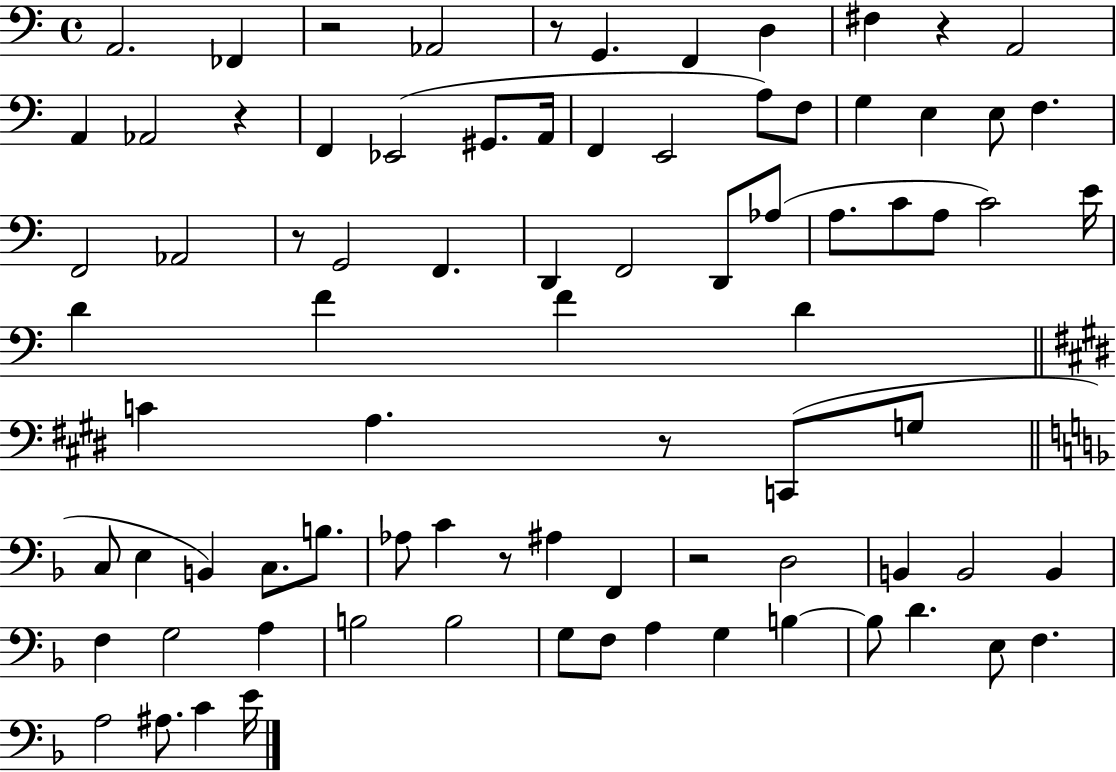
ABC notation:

X:1
T:
M:C
L:1/8
K:C clef=bass
A,,6 _F,,2 | z4 _A,,4 | z G,,3 F,,2 D,2 | ^F,2 z2 A,,4 |
A,,2 _A,,4 z2 | F,,2 (_E,,4 ^G,,3/2 A,,/2 | F,,2 E,,4 A,) F, | G,2 E,2 E, F,3 |
F,,4 _A,,4 | z G,,4 F,,3 | D,,2 F,,4 D,, (_A, | A,3/2 C A, C4) E/2 |
D2 F2 F2 D2 ||
K:E clef=bass
=C2 A,3 z (=C,, =G, ||
K:F clef=bass
C, E,2 =B,,2) C,3/2 =B,3/2 | _A, C2 z ^A,2 F,,2 | z4 D,4 | =B,,2 =B,,4 =B,,2 |
F,2 G,4 A,2 | =B,4 =B,4 | G, F, A,2 G,2 =B,2- | =B, D3 E, F,3 |
A,4 ^A,3/2 C2 E/2 |]